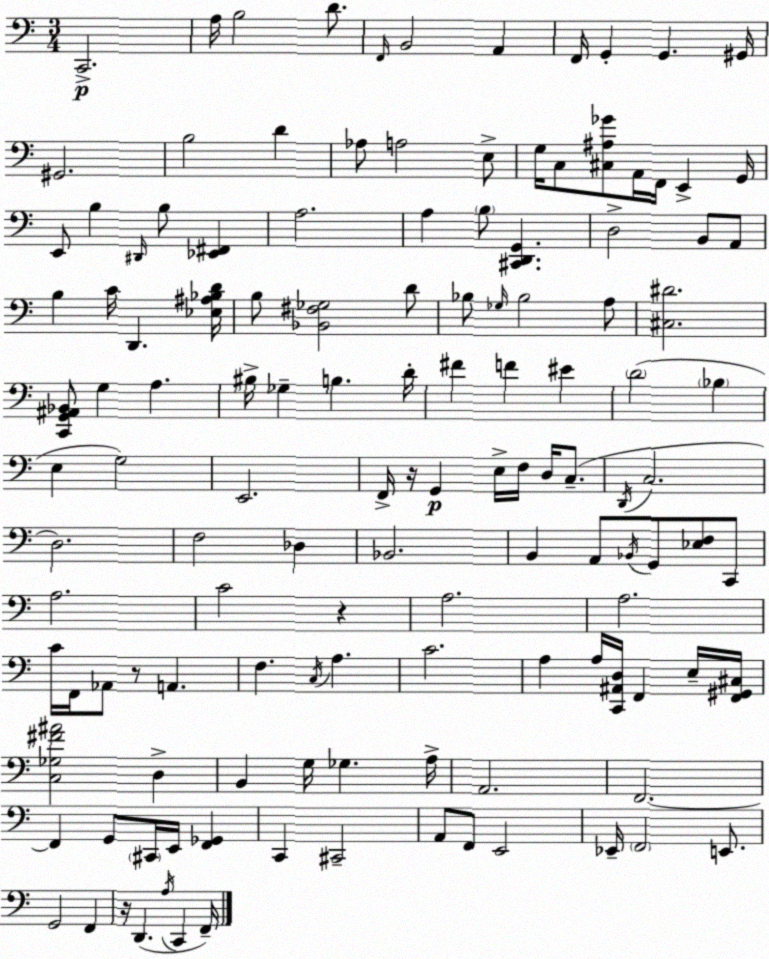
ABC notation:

X:1
T:
M:3/4
L:1/8
K:Am clef=bass
!p!!accent!C,,6 | A,/2 B,4 D3/2 | {F,,/2} B,,4 A,,2 | F,,/2 .G,,2 G,,3 ^G,,/2 |
^G,,6 | B,4 D2 | _A, =A,4 !accent!E, | G,/2 C, [^C,^A,_G] =A,,/2 F,,/2 !accent!E,,2 =G,,/2 |
E,, B,2 {^D,,/2} B, [_E,,^F,,]2 | A,6 | A,2 B, [^C,,D,,G,,]3 | !accent!D,4 B,, A,, |
B,2 C/2 D,,3 [_E,^A,_B,D]/2 | B, [_B,,^F,_G,]4 D | _B, {_G,/2} _B,4 A, | [^C,^D]6 |
[C,,G,,^A,,_B,,] G,2 =A,3 | !accent!^B,/2 !tenuto!_G,2 =B,3 .D/2 | ^F2 =F2 ^E2 | (D4 _B,2 |
E,2 G,4) | E,,6 | !accent!F,,/2 z/2 !p!G,,2 !accent!E,/2 F,/2 D,/2 (!tenuto!C,3/2 | {/D,,/2} C,6 |
D,6) | F,4 _D,2 | _B,,6 | B,,2 A,, {/_B,,/2} G,, [_E,F,] C,, |
A,6 | C4 z2 | A,6 | A,6 |
C/2 F,,/2 _A,, z =A,,3 | F,3 {/C,/2} A,3 | C6 | A,2 A,/2 [C,,^A,,D,]/2 F,,2 !tenuto!E,/2 [F,,^G,,^C,]/2 |
[C,_G,^F^A]4 !accent!D,2 | B,,2 G,/2 _G,3 !accent!A,/2 | A,,6 | F,,6- |
F,,2 G,, ^C,,/2 E,,/2 [F,,_G,,]2 | C,,2 !tenuto!^C,,4 | A,, F,, E,,4 | !tenuto!_E,,/2 F,,4 =E,,3/2 |
G,,4 F,,2 | z/2 (D,,3 {/A,/2} C,,2 !tenuto!F,,/2) |]